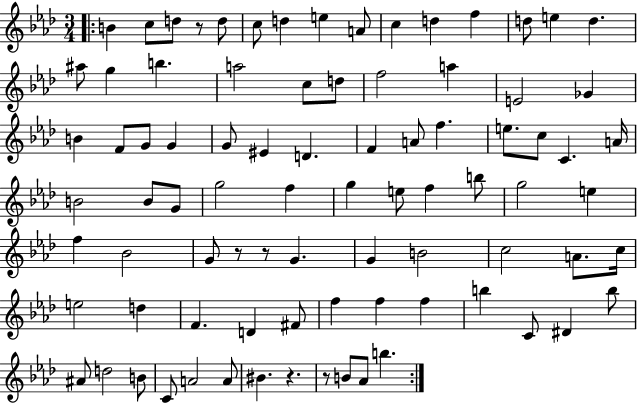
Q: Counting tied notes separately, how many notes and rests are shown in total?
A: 85